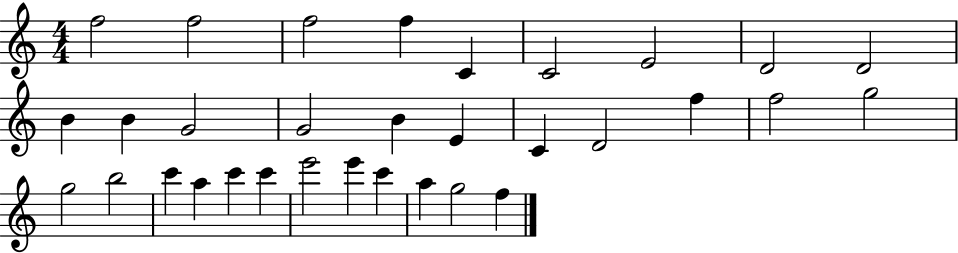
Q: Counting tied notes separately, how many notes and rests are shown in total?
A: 32